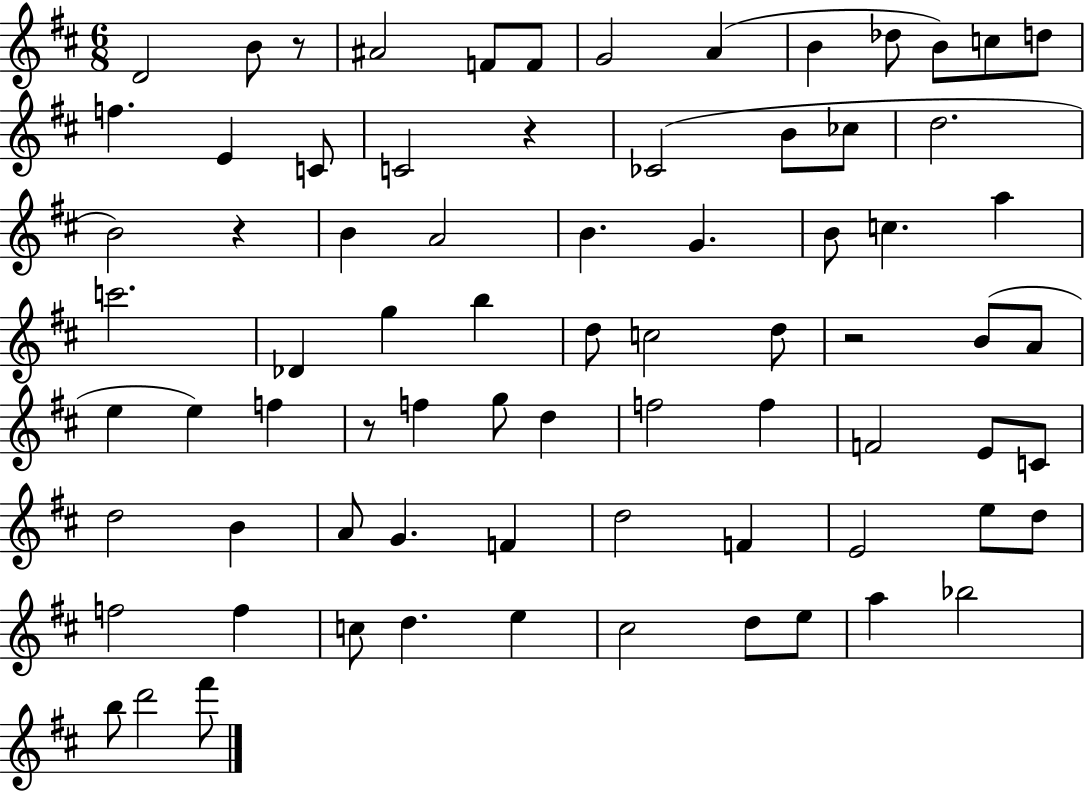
D4/h B4/e R/e A#4/h F4/e F4/e G4/h A4/q B4/q Db5/e B4/e C5/e D5/e F5/q. E4/q C4/e C4/h R/q Cb4/h B4/e Cb5/e D5/h. B4/h R/q B4/q A4/h B4/q. G4/q. B4/e C5/q. A5/q C6/h. Db4/q G5/q B5/q D5/e C5/h D5/e R/h B4/e A4/e E5/q E5/q F5/q R/e F5/q G5/e D5/q F5/h F5/q F4/h E4/e C4/e D5/h B4/q A4/e G4/q. F4/q D5/h F4/q E4/h E5/e D5/e F5/h F5/q C5/e D5/q. E5/q C#5/h D5/e E5/e A5/q Bb5/h B5/e D6/h F#6/e